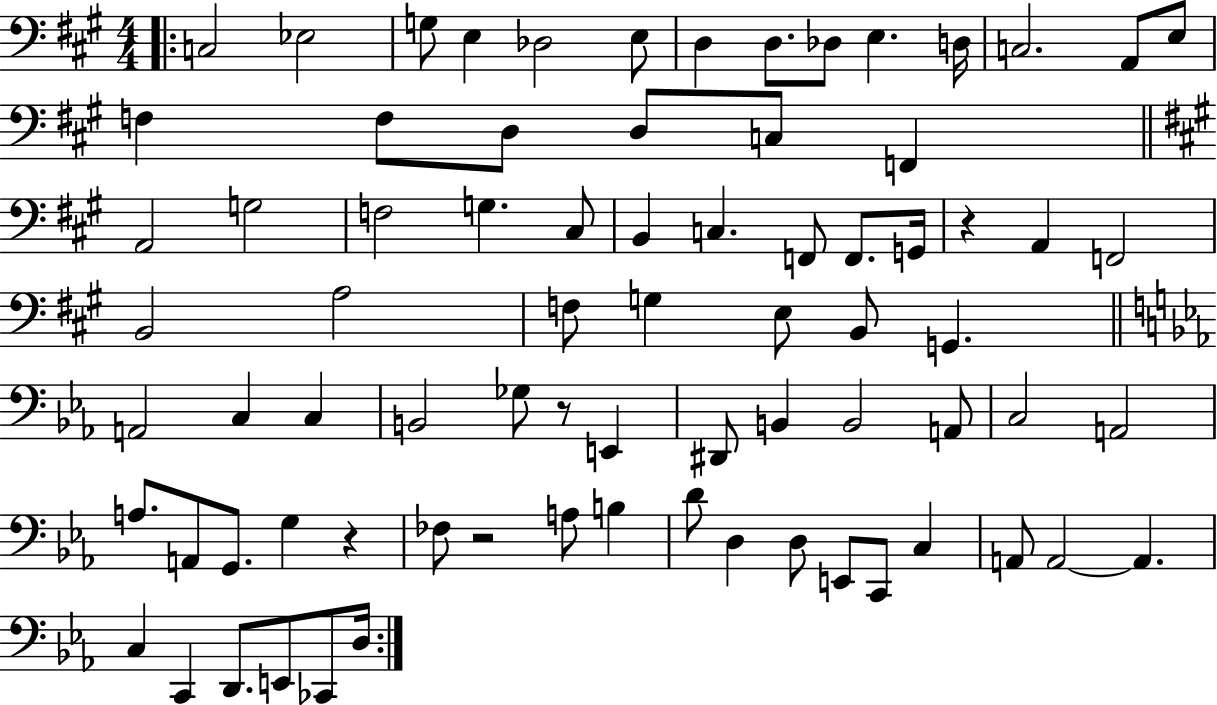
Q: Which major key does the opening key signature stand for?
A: A major